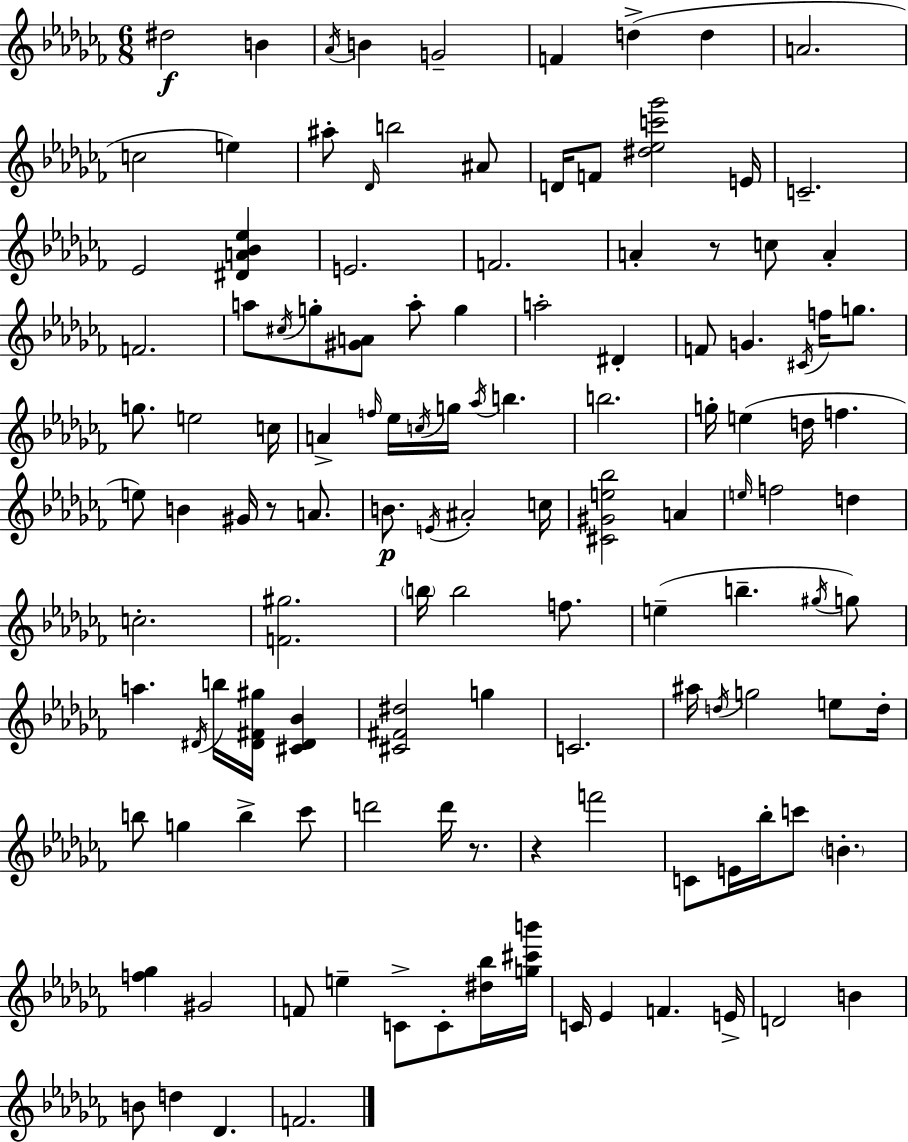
X:1
T:
M:6/8
L:1/8
K:Abm
!f!^d4 =B2 | {/A/2} =B2 !tenuto!=G4 | =F2 (!accent!=d2 =d2 | =A6 |
=c4 =e2) | .^a {D/2} =b4 ^A | =D/2 =F [^de=c'g']4 =E/2 | !tenuto!=C6 |
E4 [^D=ABe]2 | =E6 | =F6 | .=A2 z =c .=A2 |
=F6 | =a {/^c/2} .=g [^G=A] .=a =g2 | .=a4 .^D2 | =F =G3 {/^C/2} =f/2 =g3/2 |
=g3/2 =e4 =c/2 | !accent!=A2 {=f/2} e/2 {/=c/2} =g/2 {/_a/2} =b3 | =b6 | .=g/2 (=e2 =d/2 =f3 |
=e) =B2 ^G/2 z =A3/2 | !p!=B3/2 {/=E/2} .^A4 =c/2 | [^C^G=eb]4 =A2 | {=e/2} =f4 =d2 |
.=c6 | [=F^g]6 | =b/2 =b4 =f3/2 | (!tenuto!=e2 !tenuto!=b3 {/^g/2} =g) |
=a3 {/^D/2} =b/2 [^D^F^g]/2 [^C^D_B]2 | [^C^F^d]4 =g2 | =C6 | ^a/2 {/=d/2} =g4 =e .=d/2 |
=b =g2 !accent!=b2 c' | =d'4 =d'/2 z3/2 | z2 =f'4 | =C =E/2 .b/2 =c' .=B3 |
[=fg]2 ^G4 | =F !tenuto!=e2 !accent!=C .=C [^db]/2 [=g^c'=b']/2 | =C/2 E2 =F3 !accent!=E/2 | =D4 =B2 |
=B =d2 _D3 | =F6 |]